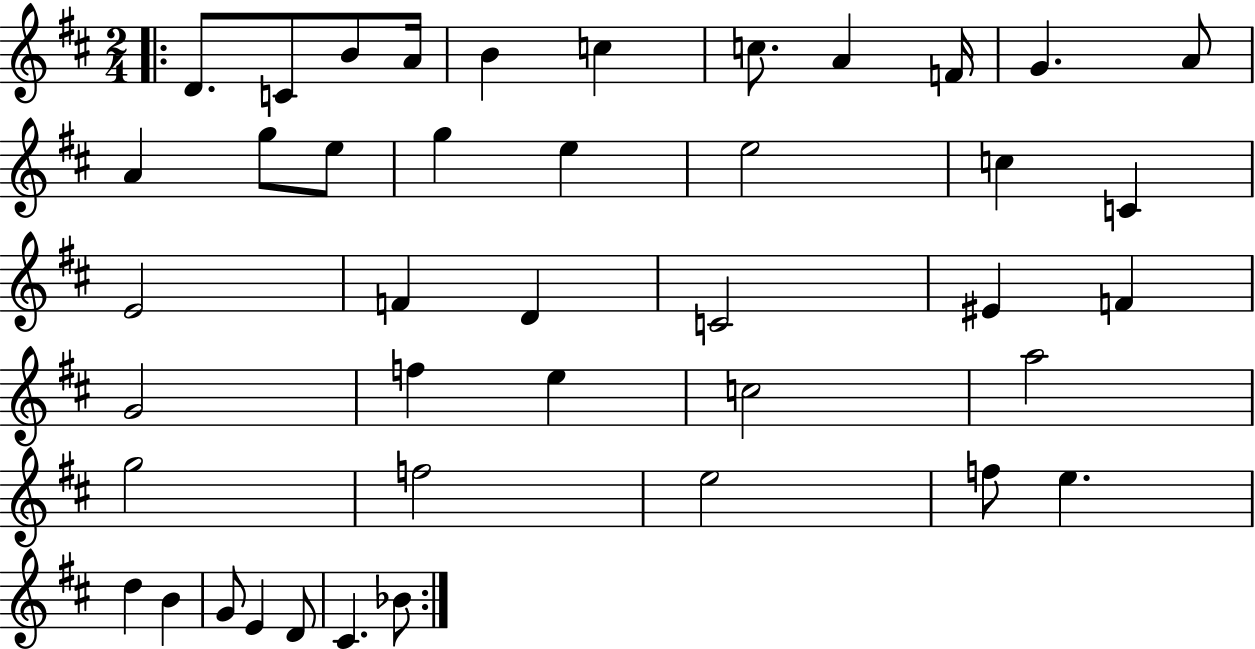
X:1
T:
M:2/4
L:1/8
K:D
|: D3/2 =C B A/2 | B2 =c2 | =c3/2 A2 =F/2 | G3 A |
A2 g e | g2 e2 | e4 | =c2 =C2 |
E4 | =F2 D2 | =C4 | ^E2 =F2 |
G4 | =f2 e2 | =c4 | a4 |
g4 | =f4 | e4 | =f e3 |
d2 B2 | G E2 D | C3 _B :|